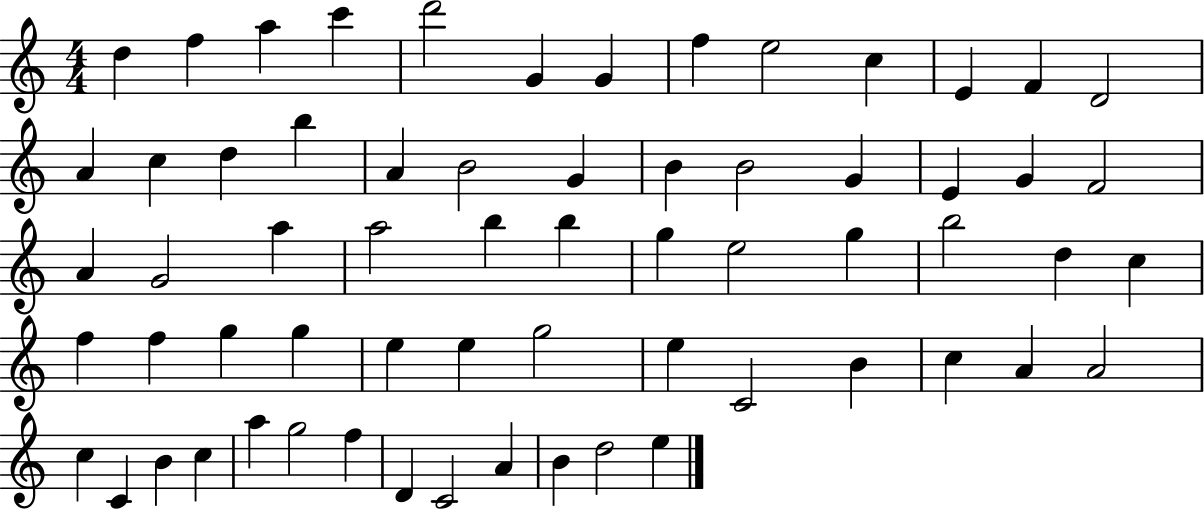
D5/q F5/q A5/q C6/q D6/h G4/q G4/q F5/q E5/h C5/q E4/q F4/q D4/h A4/q C5/q D5/q B5/q A4/q B4/h G4/q B4/q B4/h G4/q E4/q G4/q F4/h A4/q G4/h A5/q A5/h B5/q B5/q G5/q E5/h G5/q B5/h D5/q C5/q F5/q F5/q G5/q G5/q E5/q E5/q G5/h E5/q C4/h B4/q C5/q A4/q A4/h C5/q C4/q B4/q C5/q A5/q G5/h F5/q D4/q C4/h A4/q B4/q D5/h E5/q